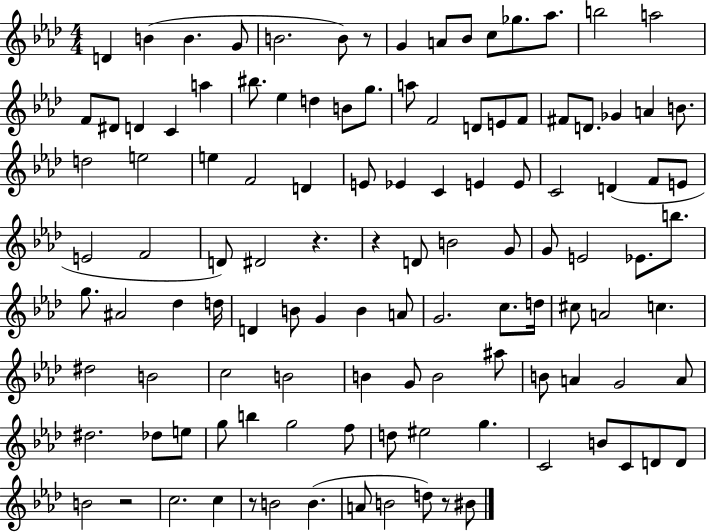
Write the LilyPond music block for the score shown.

{
  \clef treble
  \numericTimeSignature
  \time 4/4
  \key aes \major
  d'4 b'4( b'4. g'8 | b'2. b'8) r8 | g'4 a'8 bes'8 c''8 ges''8. aes''8. | b''2 a''2 | \break f'8 dis'8 d'4 c'4 a''4 | bis''8. ees''4 d''4 b'8 g''8. | a''8 f'2 d'8 e'8 f'8 | fis'8 d'8. ges'4 a'4 b'8. | \break d''2 e''2 | e''4 f'2 d'4 | e'8 ees'4 c'4 e'4 e'8 | c'2 d'4( f'8 e'8 | \break e'2 f'2 | d'8) dis'2 r4. | r4 d'8 b'2 g'8 | g'8 e'2 ees'8. b''8. | \break g''8. ais'2 des''4 d''16 | d'4 b'8 g'4 b'4 a'8 | g'2. c''8. d''16 | cis''8 a'2 c''4. | \break dis''2 b'2 | c''2 b'2 | b'4 g'8 b'2 ais''8 | b'8 a'4 g'2 a'8 | \break dis''2. des''8 e''8 | g''8 b''4 g''2 f''8 | d''8 eis''2 g''4. | c'2 b'8 c'8 d'8 d'8 | \break b'2 r2 | c''2. c''4 | r8 b'2 b'4.( | a'8 b'2 d''8) r8 bis'8 | \break \bar "|."
}